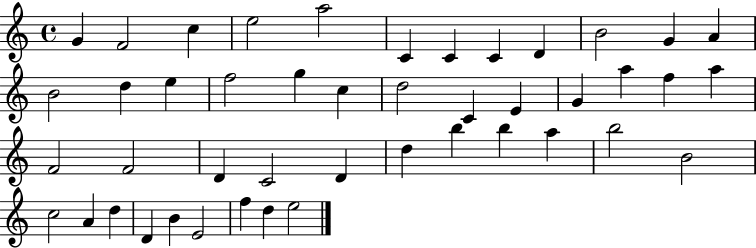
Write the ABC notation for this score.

X:1
T:
M:C
L:1/8
K:C
G2 F4 c2 | e4 a4 | C2 C2 C2 D2 | B4 G2 A2 |
B4 d2 e2 | f4 g2 c2 | d4 C2 E2 | G2 a2 f2 a2 |
F4 F4 | D2 C4 D2 | d2 b2 b2 a2 | b4 B4 |
c4 A2 d2 | D2 B2 E4 | f2 d2 e4 |]